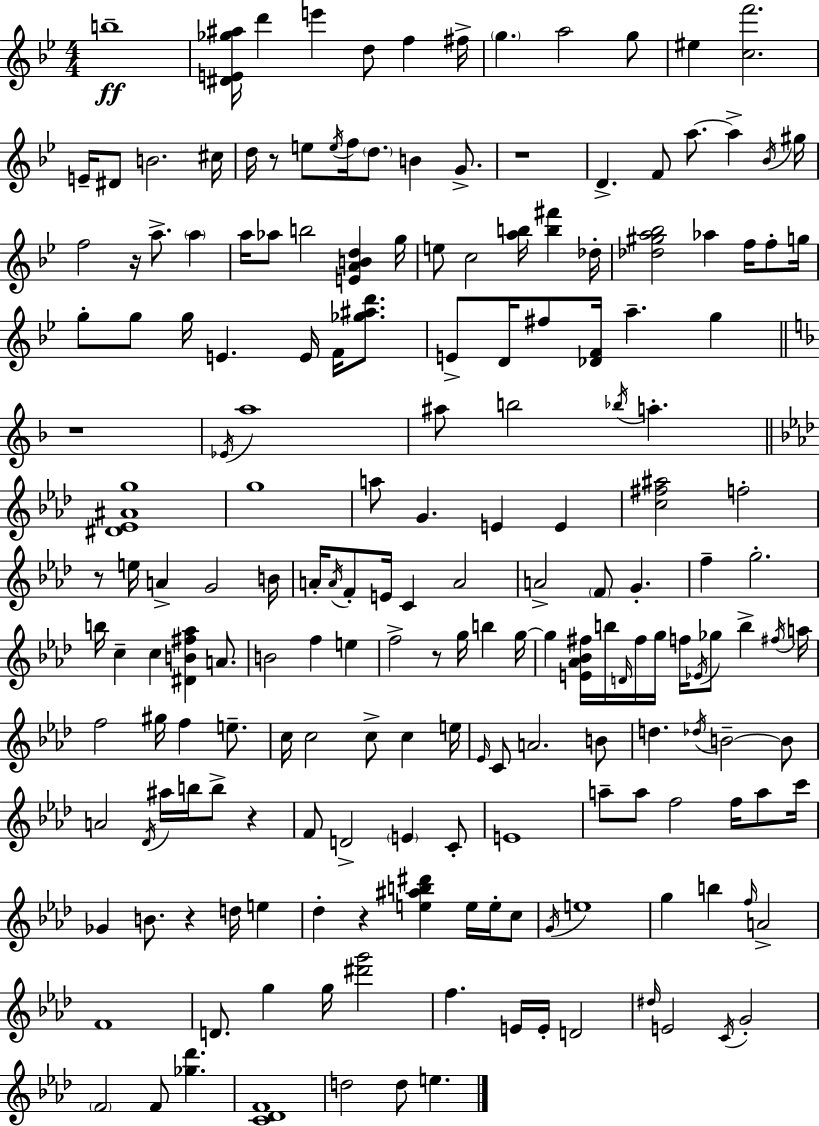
X:1
T:
M:4/4
L:1/8
K:Gm
!ff!!tenuto!=b8 | [^D=E_g^a]/2 =d'2 =e'2 =d f2 !accent!^f/2 | g3 a4 g | ^e2 [cf']6 |
!tenuto!=E/2 ^D =B6 ^c/2 | d/2 z =e {/=e/2} f/2 d3/2 =B2 !accent!G3/2 | z8 | !accent!D3 F a3/2- !accent!a2 {/B/2} ^g/2 |
f4 z/2 !accent!a3/2 a2 | a/2 _a =b4 [=E=A=Bd]2 g/2 | =e c4 [a=b]/2 [=b^f']2 ._d/2 | [_d^gab]4 _a2 f/2 .f =g/2 |
.g g g/2 =E3 =E/2 F/2 [_g^ad']3/2 | !accent!=E D/2 ^f [_D=F]/2 !tenuto!a3 g2 ||
K:F
z8 | {/_E/2} a8 | ^a =b4 {/_b/2} .=a3 ||
K:Ab
[^DE^Ag]8 | g8 | =a G3 =E2 =E2 | [c^f^a]4 .=f4 |
z =e/2 !accent!=A2 G4 =B/2 | .=A/2 {/=A/2} .F =E/2 C2 =A4 | !accent!=A4 F .G3 | !tenuto!f2 .g6 |
=b/2 !tenuto!c2 c2 [^D=B^fa]2 =A3/2 | =B4 f2 =e2 | !accent!f4 z g/2 =b2 g/2- | g2 [=EAB^f]/2 =b/2 {=D/2} ^f/2 g/2 =f/2 {/_E/2} _g !accent!=b2 {/^f/2} =a/2 |
f4 ^g/2 f2 !tenuto!=e3/2 | c/2 c4 !accent!c c2 =e/2 | {E/2} C =A6 =B | =d3 {/_d/2} !tenuto!=B4- =B |
=A4 {/D/2} ^a/2 =b/2 !accent!=b z2 | F !accent!=D4 =E2 .C | =E8 | !tenuto!=a =a f4 f/2 =a c'/2 |
_G2 =B3/2 z2 =d/2 =e2 | .d2 z2 [=e^a=b^d']2 =e/2 .=e/2 c | {/G/2} =e8 | g2 =b2 {f/2} !accent!=A4 |
F8 | =D3/2 g2 g/2 [^d'g']4 | f3 =E/2 .=E/2 =D4 | {^d/2} =E4 {/C/2} .G4 |
F4 F [_gd']3 | [CDF]8 | =d4 =d =e3 |]